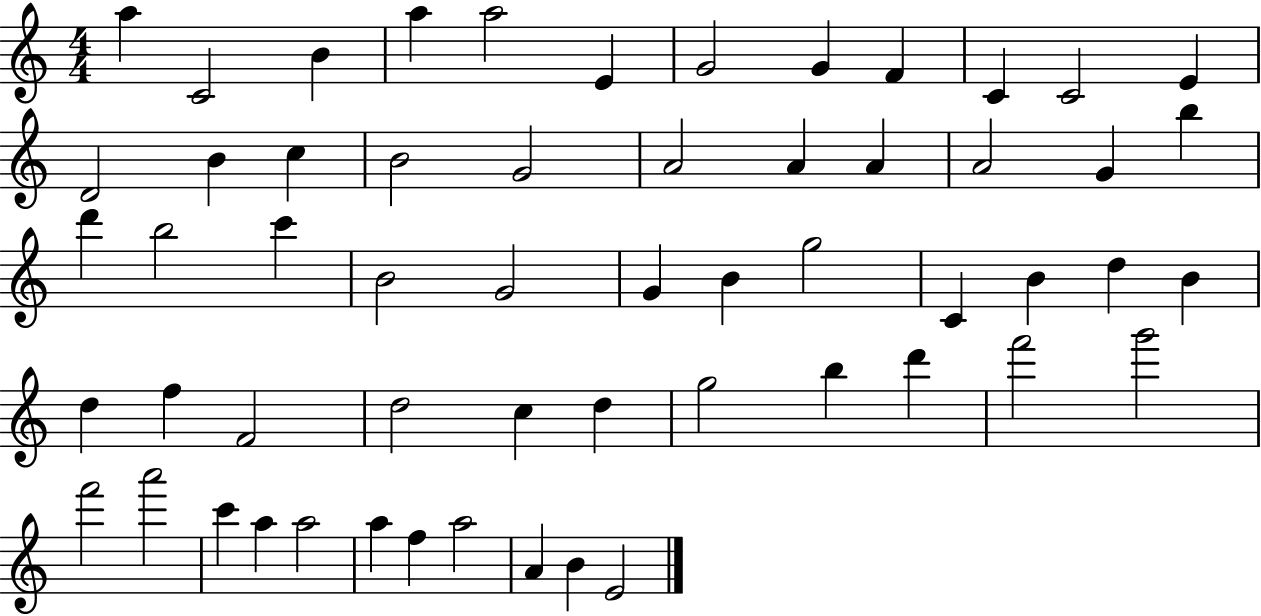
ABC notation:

X:1
T:
M:4/4
L:1/8
K:C
a2 C4 B2 | a2 a4 E2 | G4 G2 F2 | C2 C4 E2 |
D4 B2 c2 | B4 G4 | A4 A2 A2 | A4 G2 b2 |
d'2 b4 c'2 | B4 G4 | G2 B2 g4 | C2 B2 d2 B2 |
d2 f2 F4 | d4 c2 d2 | g4 b2 d'2 | f'4 g'4 |
f'4 a'4 | c'2 a2 a4 | a2 f2 a4 | A2 B2 E4 |]